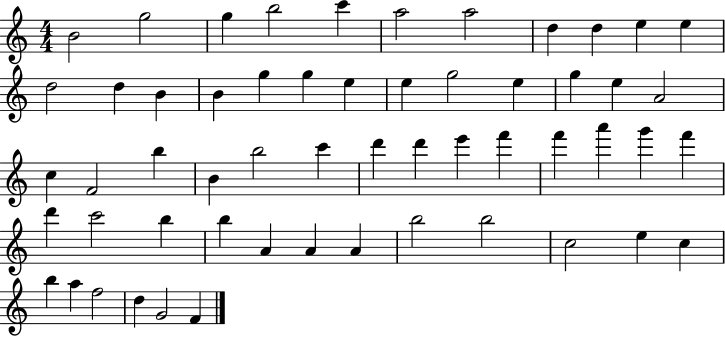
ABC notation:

X:1
T:
M:4/4
L:1/8
K:C
B4 g4 | g2 b4 c'2 | a4 a4 | d2 d2 e2 e2 |
d4 d2 B2 | B2 g2 g2 e2 | e2 g4 e2 | g2 e2 A4 |
c2 F4 b2 | B2 b4 c'2 | d'2 d'2 e'2 f'2 | f'2 a'2 g'2 f'2 |
d'2 c'4 b2 | b2 A2 A2 A2 | b4 b4 | c4 e2 c2 |
b2 a2 f4 | d2 G4 F2 |]